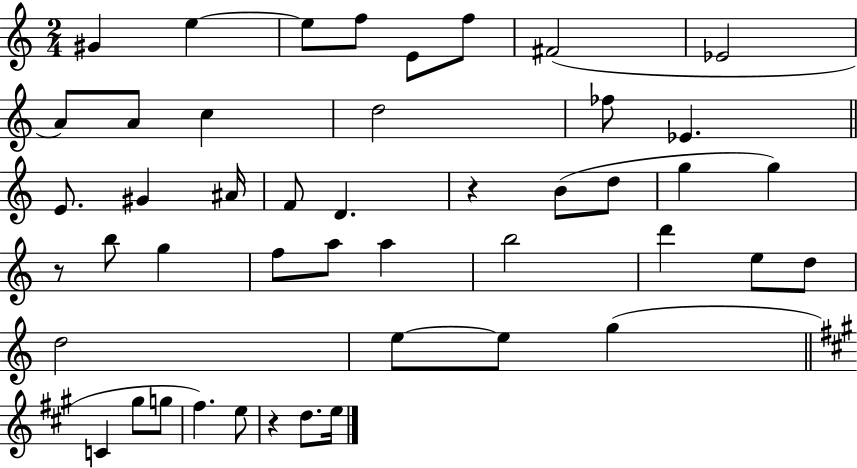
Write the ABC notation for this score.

X:1
T:
M:2/4
L:1/8
K:C
^G2 e2- | e f E f | (^F4 | _E4 |
A) A c2 | d4 | _f _E3 ||
K:Am
E3/2 ^G2 ^A/2 | F D3 | z2 (B d | g2 g2) |
z b g2 | f a a2 | b4 | d'2 e d |
d4 | e- e (g2 ||
K:A
=C2 g =g | f3) e | z2 d3/2 e/2 |]